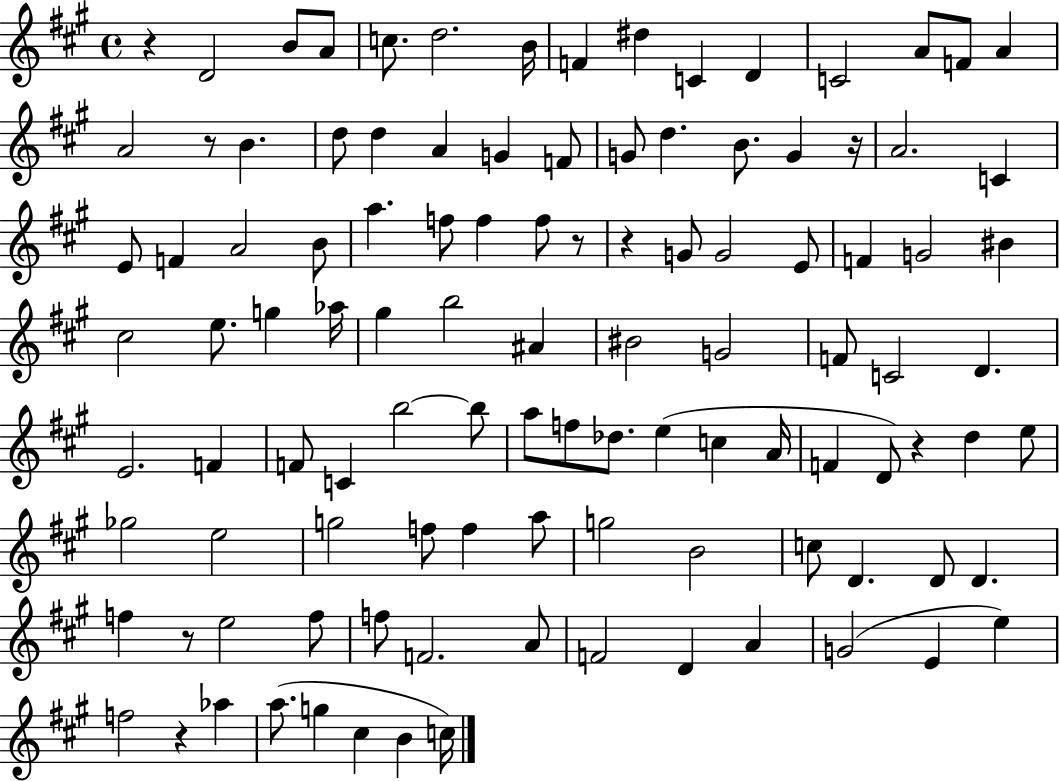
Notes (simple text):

R/q D4/h B4/e A4/e C5/e. D5/h. B4/s F4/q D#5/q C4/q D4/q C4/h A4/e F4/e A4/q A4/h R/e B4/q. D5/e D5/q A4/q G4/q F4/e G4/e D5/q. B4/e. G4/q R/s A4/h. C4/q E4/e F4/q A4/h B4/e A5/q. F5/e F5/q F5/e R/e R/q G4/e G4/h E4/e F4/q G4/h B#4/q C#5/h E5/e. G5/q Ab5/s G#5/q B5/h A#4/q B#4/h G4/h F4/e C4/h D4/q. E4/h. F4/q F4/e C4/q B5/h B5/e A5/e F5/e Db5/e. E5/q C5/q A4/s F4/q D4/e R/q D5/q E5/e Gb5/h E5/h G5/h F5/e F5/q A5/e G5/h B4/h C5/e D4/q. D4/e D4/q. F5/q R/e E5/h F5/e F5/e F4/h. A4/e F4/h D4/q A4/q G4/h E4/q E5/q F5/h R/q Ab5/q A5/e. G5/q C#5/q B4/q C5/s